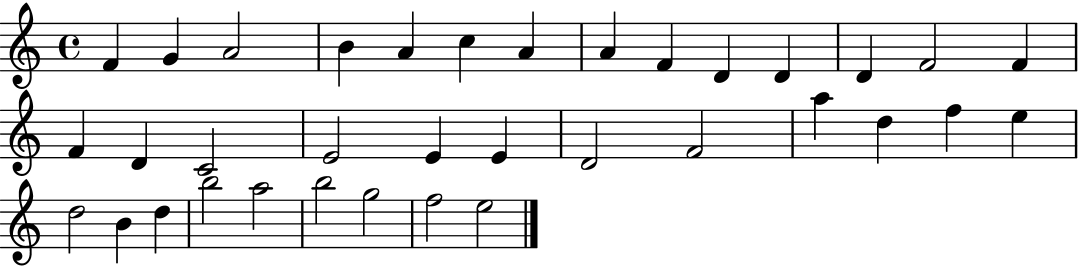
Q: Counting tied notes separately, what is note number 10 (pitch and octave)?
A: D4